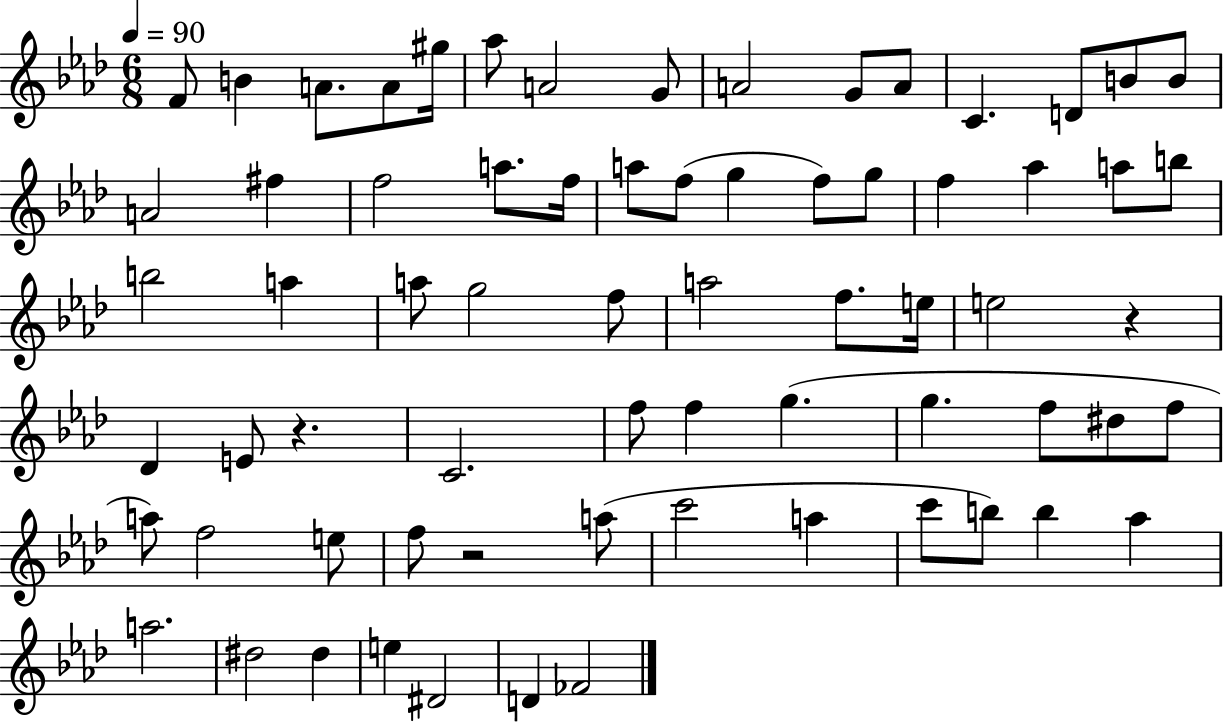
F4/e B4/q A4/e. A4/e G#5/s Ab5/e A4/h G4/e A4/h G4/e A4/e C4/q. D4/e B4/e B4/e A4/h F#5/q F5/h A5/e. F5/s A5/e F5/e G5/q F5/e G5/e F5/q Ab5/q A5/e B5/e B5/h A5/q A5/e G5/h F5/e A5/h F5/e. E5/s E5/h R/q Db4/q E4/e R/q. C4/h. F5/e F5/q G5/q. G5/q. F5/e D#5/e F5/e A5/e F5/h E5/e F5/e R/h A5/e C6/h A5/q C6/e B5/e B5/q Ab5/q A5/h. D#5/h D#5/q E5/q D#4/h D4/q Fb4/h